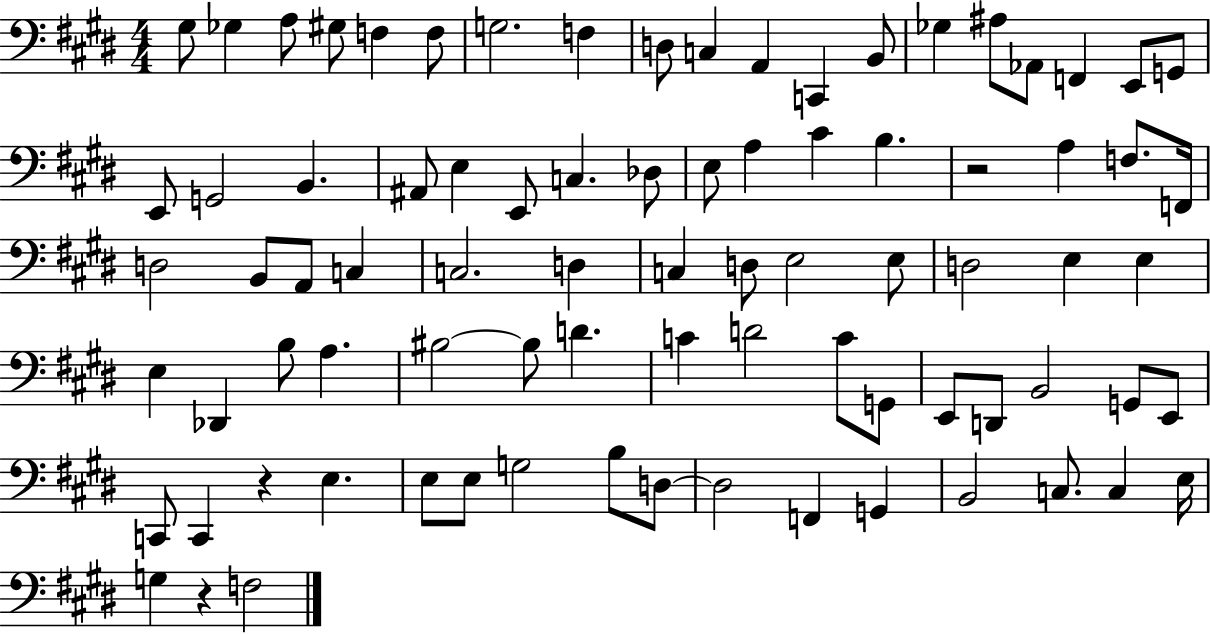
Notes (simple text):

G#3/e Gb3/q A3/e G#3/e F3/q F3/e G3/h. F3/q D3/e C3/q A2/q C2/q B2/e Gb3/q A#3/e Ab2/e F2/q E2/e G2/e E2/e G2/h B2/q. A#2/e E3/q E2/e C3/q. Db3/e E3/e A3/q C#4/q B3/q. R/h A3/q F3/e. F2/s D3/h B2/e A2/e C3/q C3/h. D3/q C3/q D3/e E3/h E3/e D3/h E3/q E3/q E3/q Db2/q B3/e A3/q. B#3/h B#3/e D4/q. C4/q D4/h C4/e G2/e E2/e D2/e B2/h G2/e E2/e C2/e C2/q R/q E3/q. E3/e E3/e G3/h B3/e D3/e D3/h F2/q G2/q B2/h C3/e. C3/q E3/s G3/q R/q F3/h